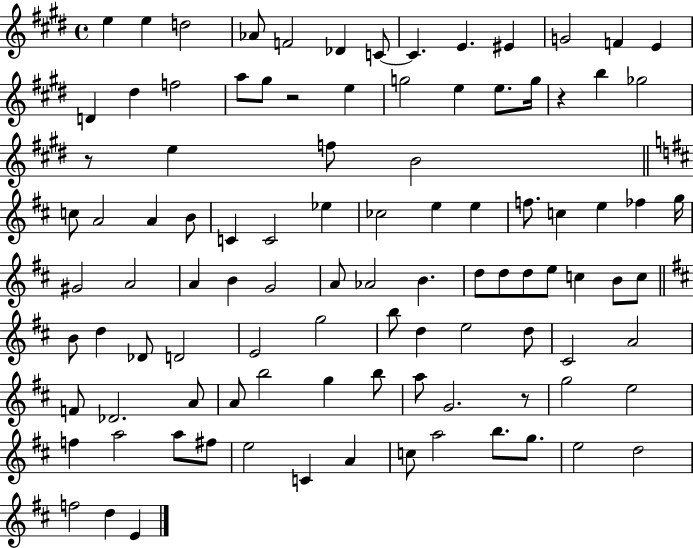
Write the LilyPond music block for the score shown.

{
  \clef treble
  \time 4/4
  \defaultTimeSignature
  \key e \major
  e''4 e''4 d''2 | aes'8 f'2 des'4 c'8~ | c'4. e'4. eis'4 | g'2 f'4 e'4 | \break d'4 dis''4 f''2 | a''8 gis''8 r2 e''4 | g''2 e''4 e''8. g''16 | r4 b''4 ges''2 | \break r8 e''4 f''8 b'2 | \bar "||" \break \key b \minor c''8 a'2 a'4 b'8 | c'4 c'2 ees''4 | ces''2 e''4 e''4 | f''8. c''4 e''4 fes''4 g''16 | \break gis'2 a'2 | a'4 b'4 g'2 | a'8 aes'2 b'4. | d''8 d''8 d''8 e''8 c''4 b'8 c''8 | \break \bar "||" \break \key b \minor b'8 d''4 des'8 d'2 | e'2 g''2 | b''8 d''4 e''2 d''8 | cis'2 a'2 | \break f'8 des'2. a'8 | a'8 b''2 g''4 b''8 | a''8 g'2. r8 | g''2 e''2 | \break f''4 a''2 a''8 fis''8 | e''2 c'4 a'4 | c''8 a''2 b''8. g''8. | e''2 d''2 | \break f''2 d''4 e'4 | \bar "|."
}